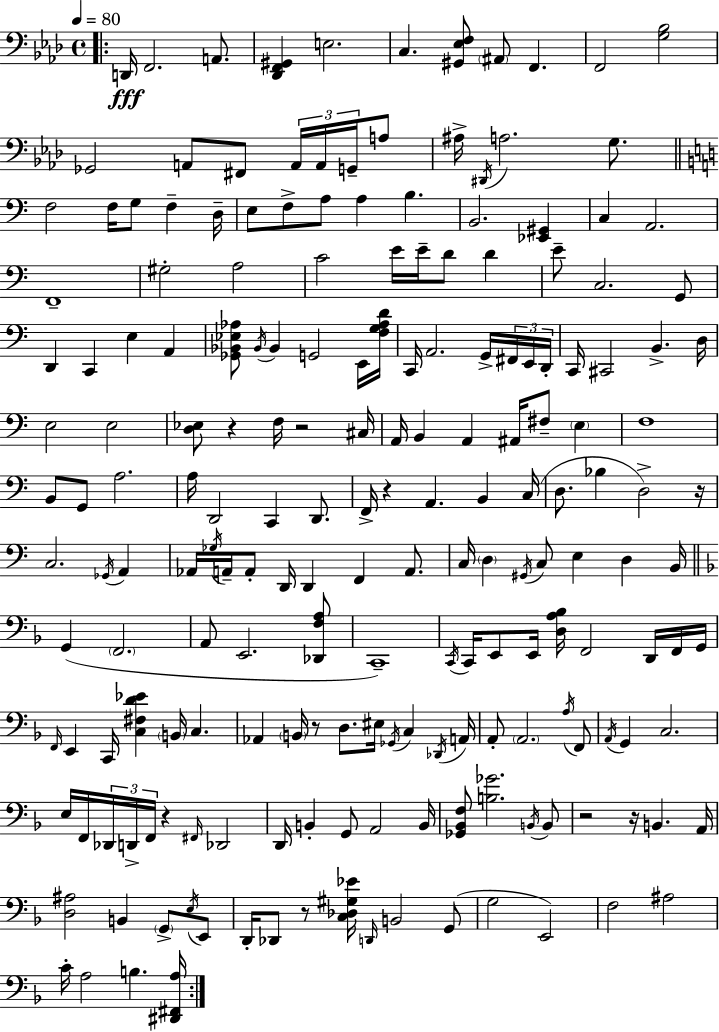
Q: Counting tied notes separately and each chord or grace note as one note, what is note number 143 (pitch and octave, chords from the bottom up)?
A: A3